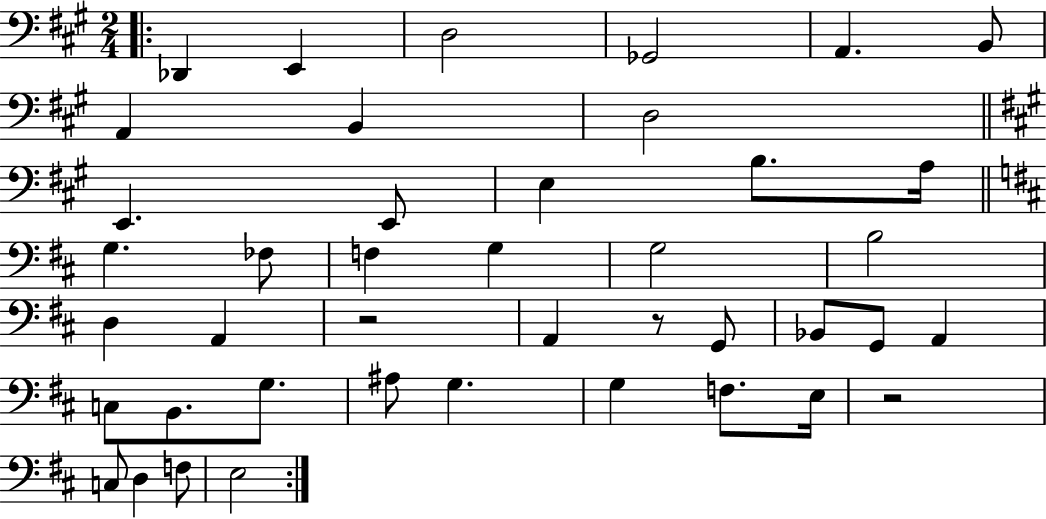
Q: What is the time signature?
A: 2/4